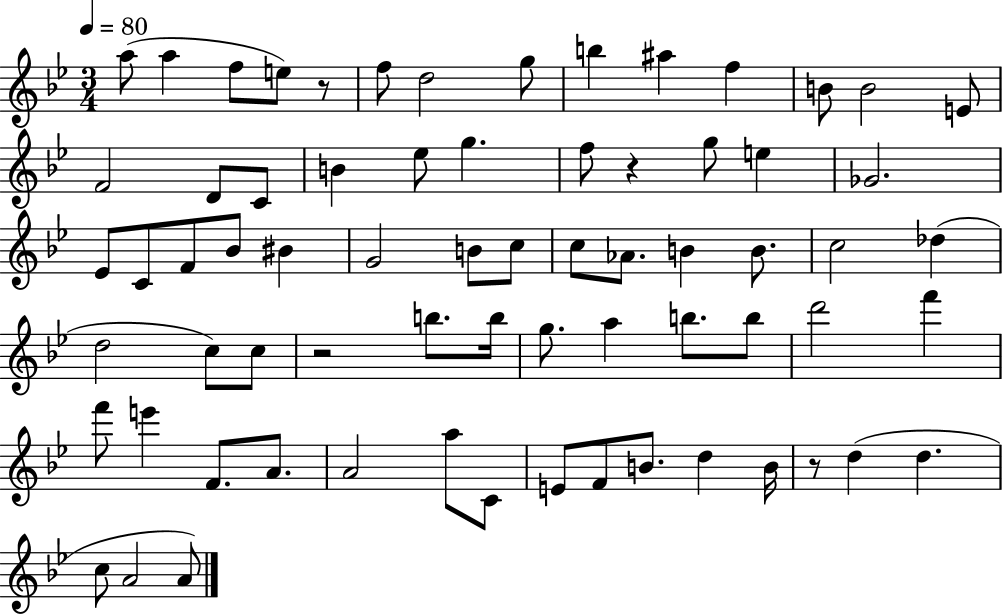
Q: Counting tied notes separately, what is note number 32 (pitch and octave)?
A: C5